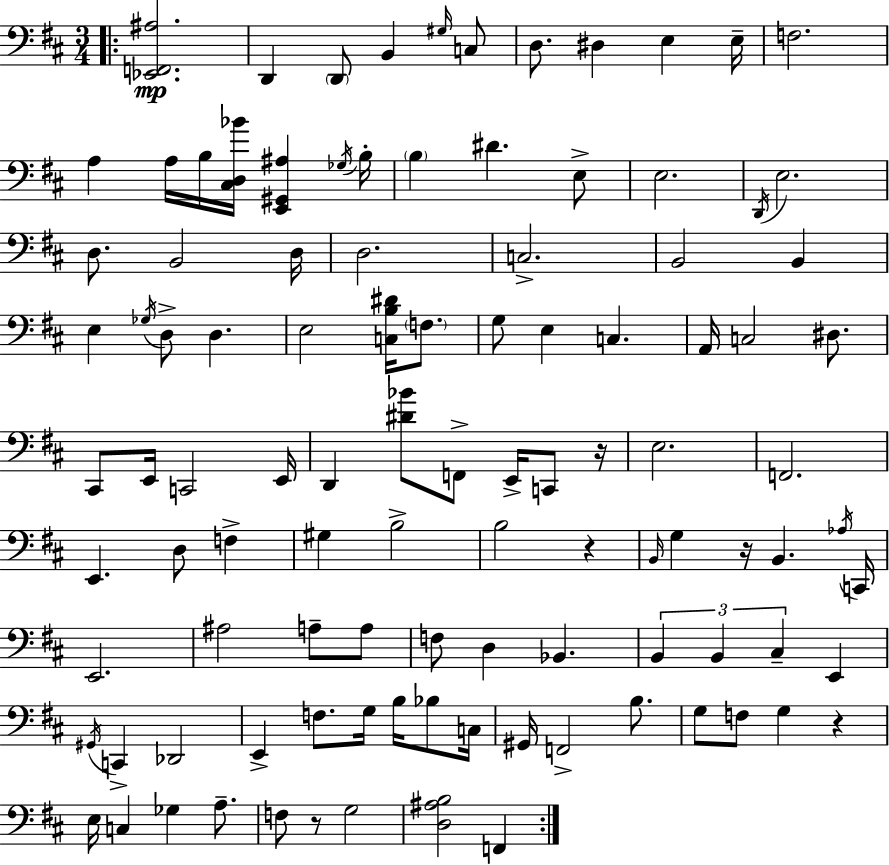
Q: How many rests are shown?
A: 5